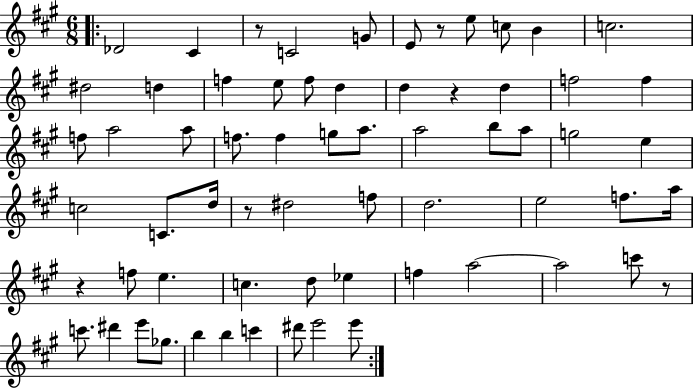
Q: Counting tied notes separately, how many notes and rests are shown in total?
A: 65